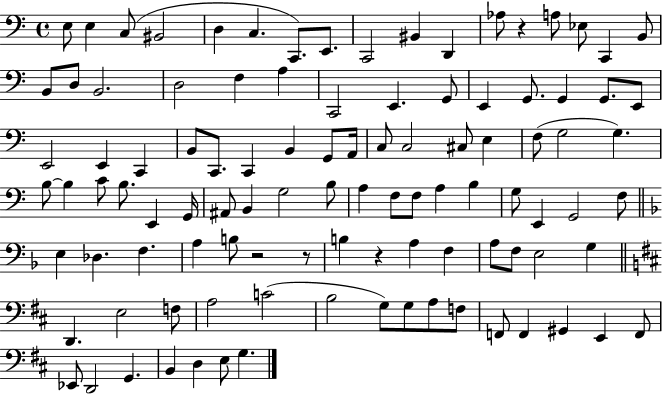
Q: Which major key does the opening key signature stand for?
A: C major